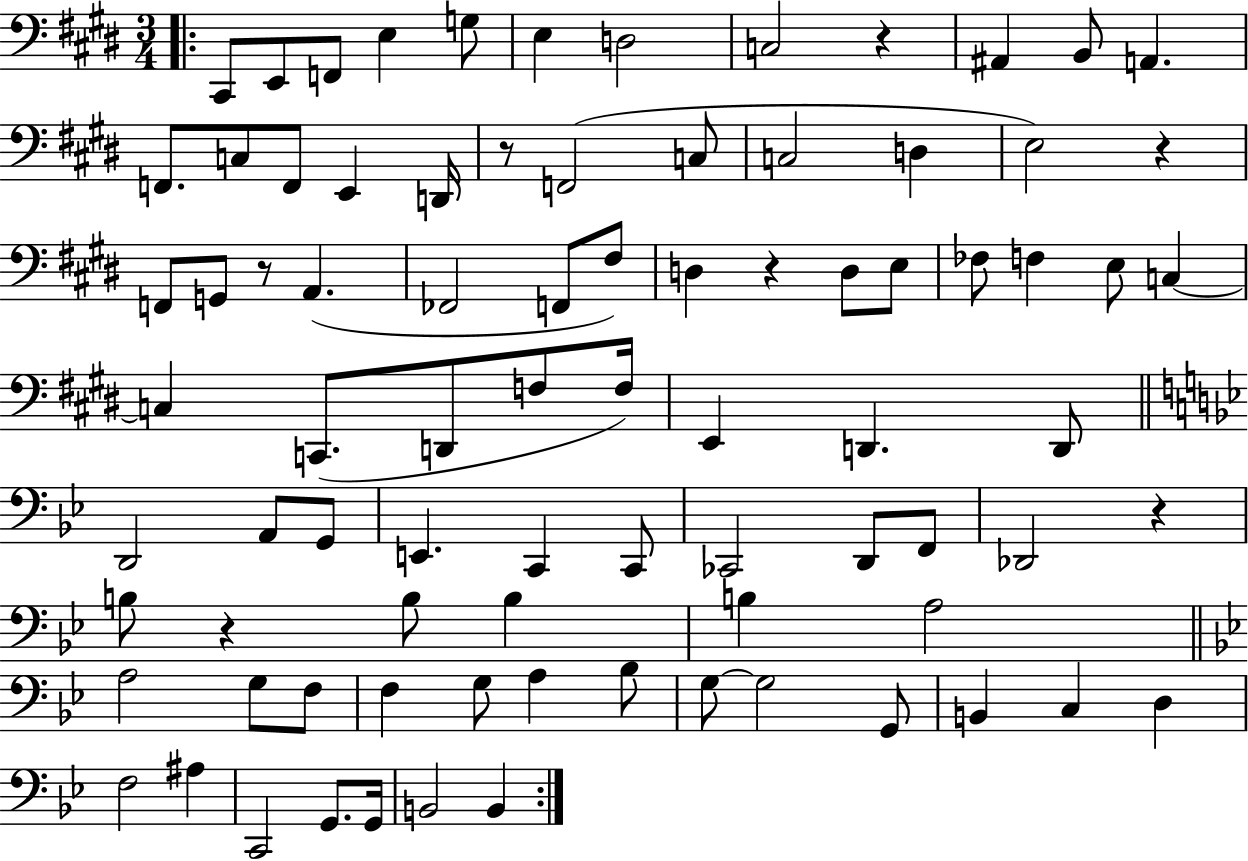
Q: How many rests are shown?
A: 7